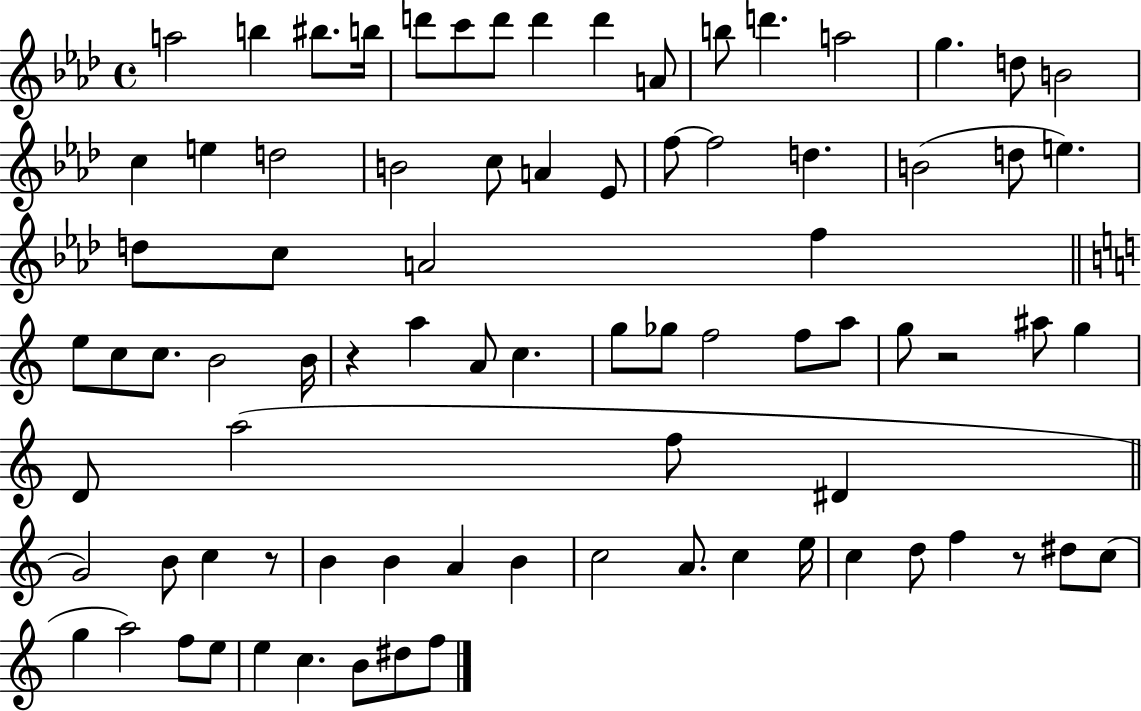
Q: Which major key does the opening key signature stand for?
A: Ab major